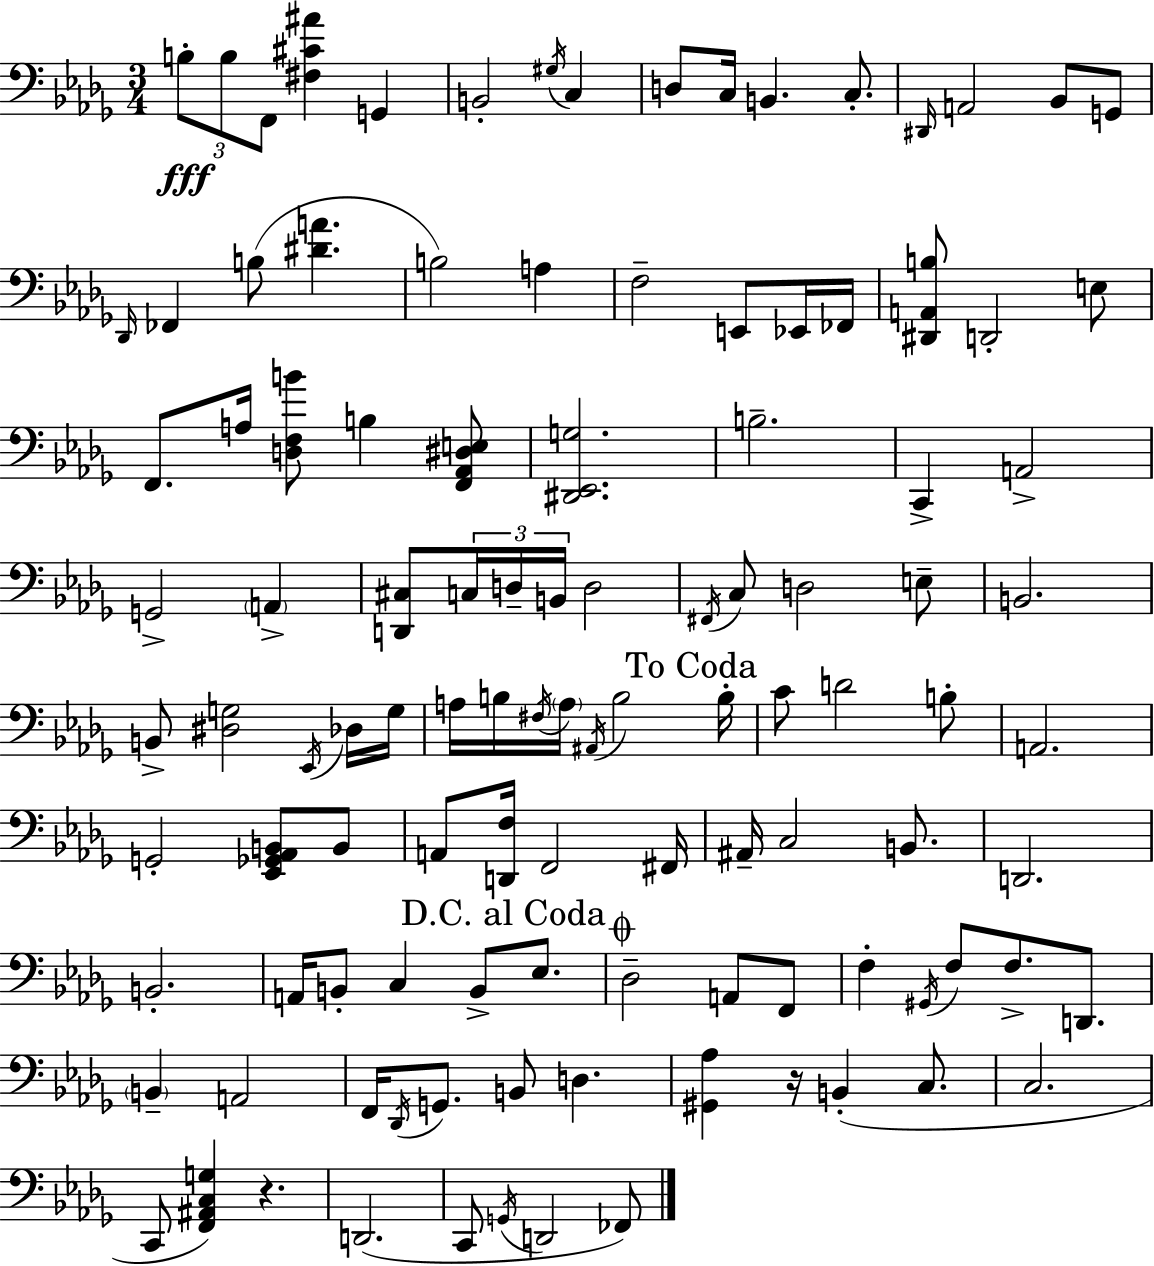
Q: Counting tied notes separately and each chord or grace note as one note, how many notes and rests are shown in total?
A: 111